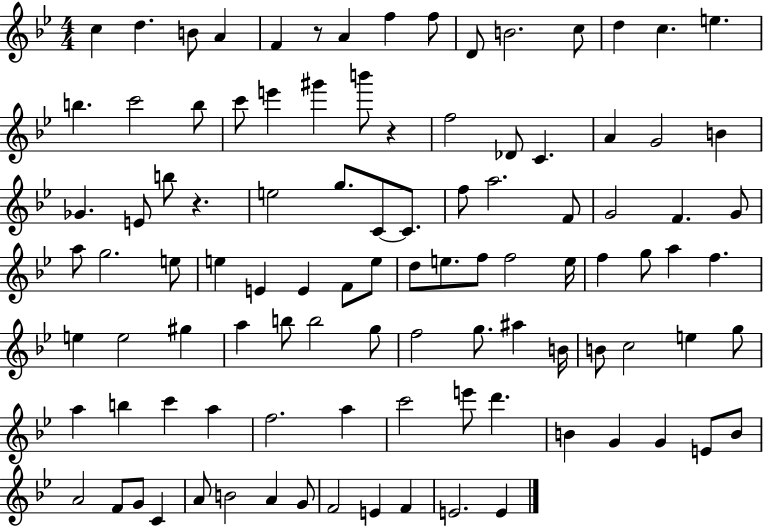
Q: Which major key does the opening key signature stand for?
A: Bb major